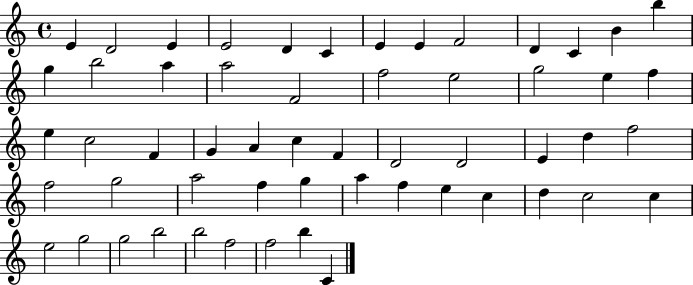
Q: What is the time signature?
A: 4/4